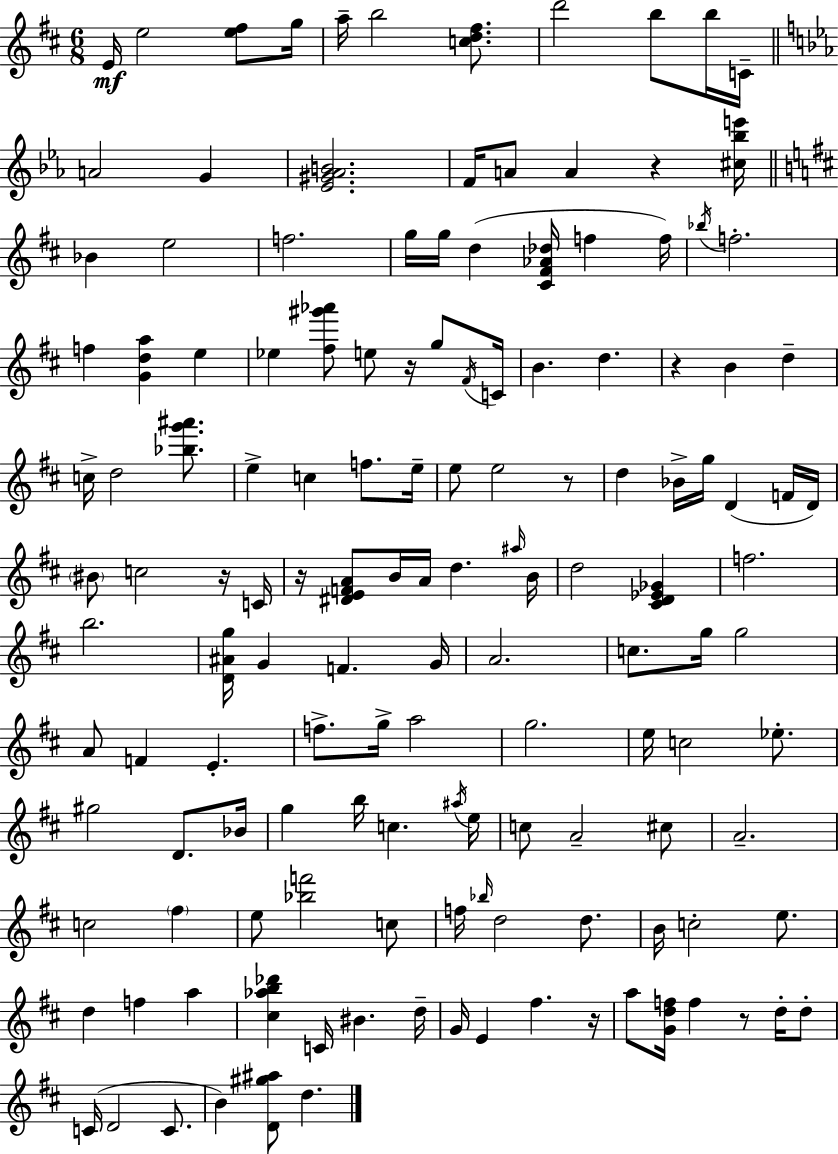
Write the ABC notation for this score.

X:1
T:
M:6/8
L:1/8
K:D
!mf!E/2 e4 [ef] g/2 | !tenuto!a/2 b4 [=cdf]3/2 | d'4 b b/2 !tenuto!=C/2 ||
K:Cm
=A4 G2 | [E^GA=B]6 | F/2 =A =A2 z2 [^cb=e']/2 ||
K:D
_B2 e4 | =f6 | g/2 g/2 (d2 [CF_A_d]/2 =f2 =f/2) | {/_b/2} .=f6 |
=f2 [Gda]2 e2 | _e2 [f^g'_a'] =e z/2 =g {/F/2} =C/2 | B3 d3 | z2 B2 !tenuto!d2 |
!accent!=c/2 d4 [_bg'^a']3/2 | !accent!e2 =c2 =f3/2 !tenuto!e/2 | e e4 z | d2 !accent!_B/2 g/2 (D2 =F/2 D/2) |
^B =c4 z/2 =C/2 | z/2 [^DE=FA] B/2 A/2 =d3 {^a/2} B/2 | d4 [CD_E_G]2 | =f6 |
b6 | [D^Ag]/2 G2 =F3 G/2 | A6 | =c3/2 g/2 g4 |
A =F2 .E3 | !accent!=f3/2 !accent!g/2 a4 | g6 | e/2 =c4 ._e3/2 |
^g4 D3/2 _B/2 | g2 b/2 =c3 {/^a/2} e/2 | =c !tenuto!A4 ^c | !tenuto!A6 |
=c4 f2 | e [_b=f']4 =c | =f/2 {_b/2} d4 d3/2 | B/2 .=c4 e3/2 |
d2 =f2 a2 | [c_ab_d']2 =C/2 ^B3 !tenuto!=d/2 | G/2 E2 f3 z/2 | a [Gd=f]/2 =f2 z .d/2 .d |
(=C/2 D4 =C3/2 | B2) [D^g^a] d3 |]